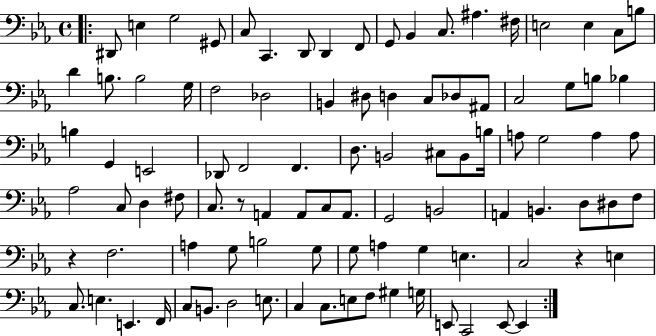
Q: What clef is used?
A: bass